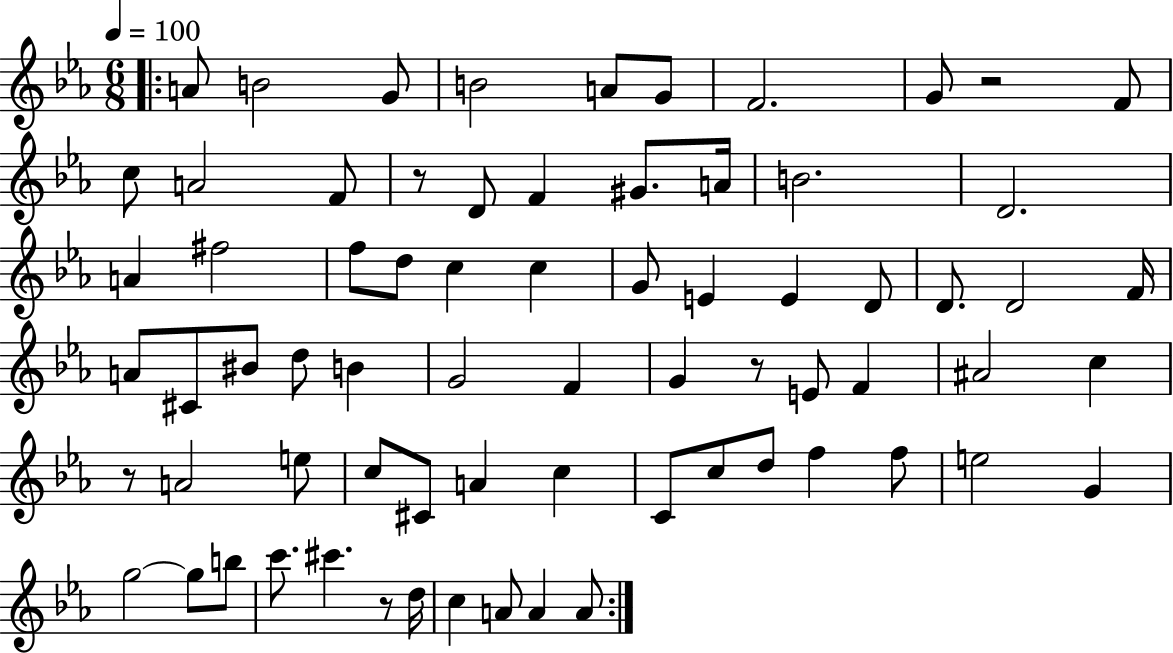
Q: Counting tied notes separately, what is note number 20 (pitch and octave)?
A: F#5